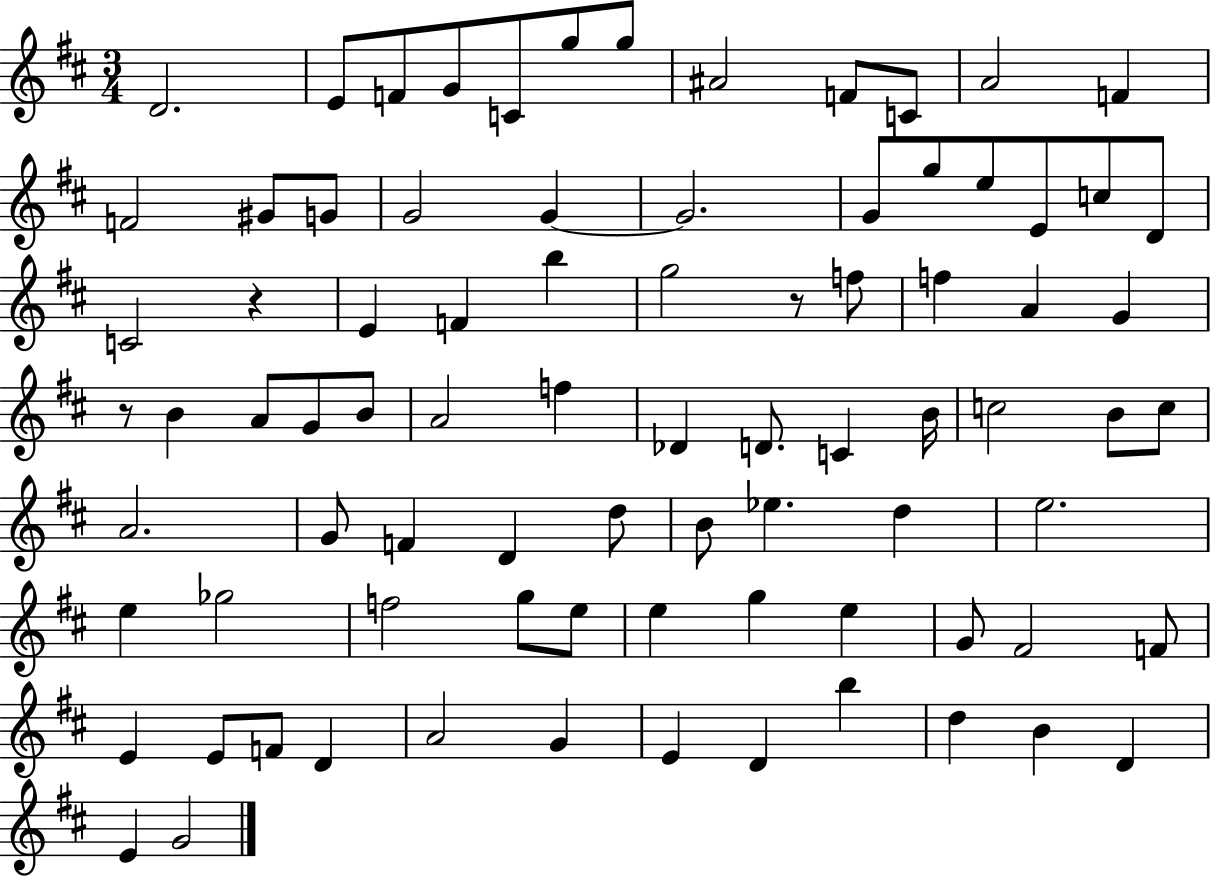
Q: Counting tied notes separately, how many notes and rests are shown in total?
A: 83